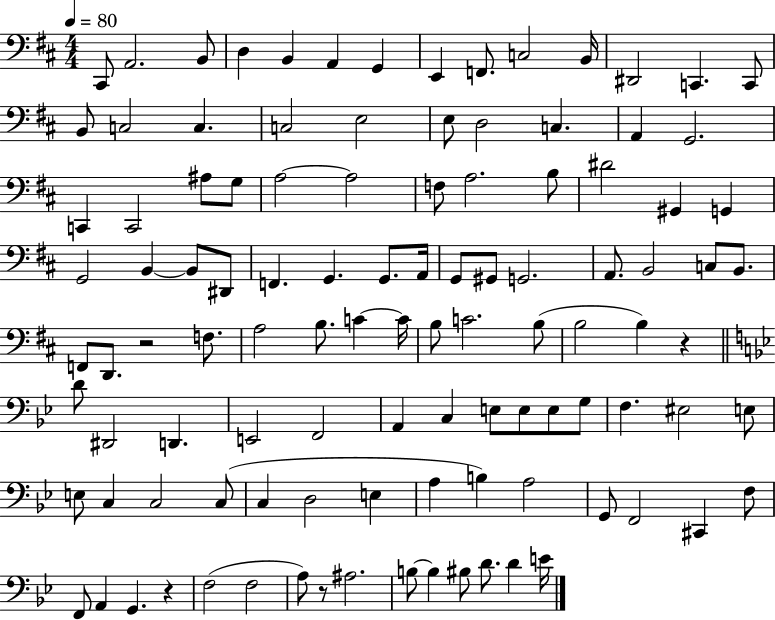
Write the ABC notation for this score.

X:1
T:
M:4/4
L:1/8
Q:1/4=80
K:D clef=bass
C,, A,,6 B,, | D,2 B,,2 A,,2 G,,2 | E,,2 =F,,3/2 =C,4 B,,/2 | ^D,,4 =C,,3 =C,, |
B,, =C,4 =C,3 | =C,4 E,4 | E, D,4 =C,3 | A,,2 G,,6 |
=C,,2 =C,,4 ^A, G, | A,4- A,4 | =F, A,6 B, | ^D4 ^G,,2 =G,,2 |
G,,4 B,,2- B,, ^D,, | =F,,3 G,,3 G,,3/2 A,,/2 | G,, ^G,, =G,,6 | A,,3/2 B,,4 =C, B,,3/2 |
=F,, D,,3/2 z4 =F,3/2 | A,4 B,3/2 =C2- =C/2 | B, =C6 (B, | B,4 B,2) z2 ||
K:Bb clef=bass
D ^D,,4 =D,,3 | =E,,4 F,,4 | A,,2 C,2 =E, =E, =E, G, | F,3 ^E,4 =E, |
=E, C,2 C,4 (C, | C,2 D,4 =E,2 | A,2 =B,2) A,4 | G,, F,,4 ^C,,2 F, |
F,, A,,2 G,,3 z2 | (F,4 F,4 | A,) z ^A,6 | =B,- =B,2 ^B, D3/2 D2 =E/2 |]